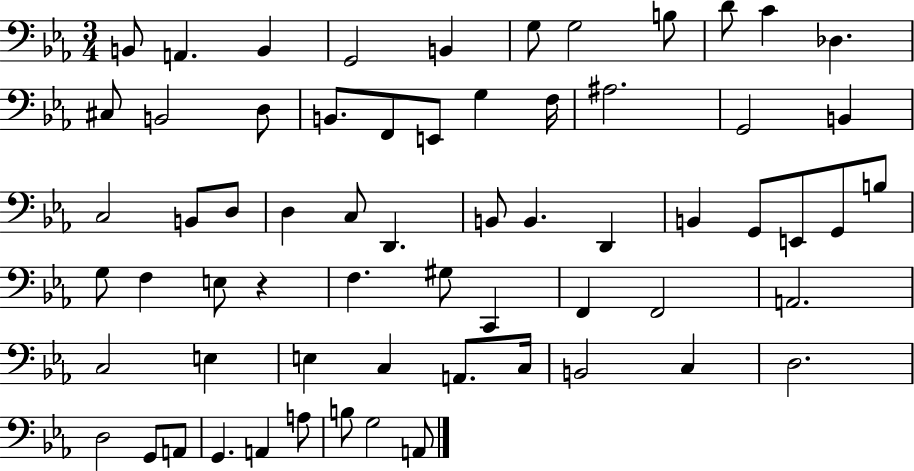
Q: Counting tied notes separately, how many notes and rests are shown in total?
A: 64